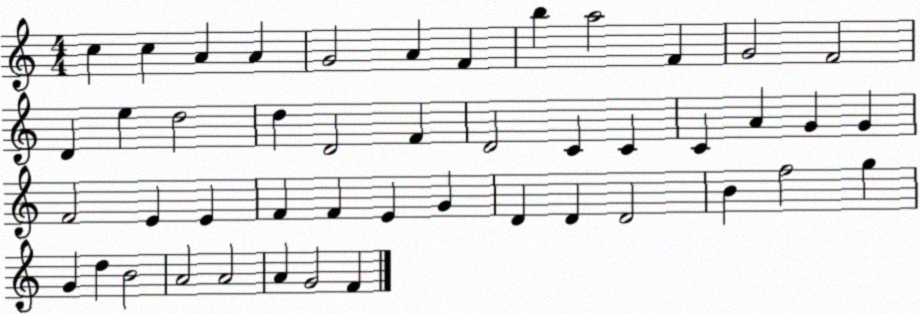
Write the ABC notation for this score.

X:1
T:
M:4/4
L:1/8
K:C
c2 c2 A2 A2 | G4 A2 F2 | b2 a4 F2 | G4 F4 |
D2 e2 d4 | d2 D4 F2 | D4 C2 C2 | C2 A2 G2 G2 |
F4 E2 E2 | F2 F2 E2 G2 | D2 D2 D4 | B2 f4 g2 |
G2 d2 B4 | A4 A4 | A2 G4 F2 |]